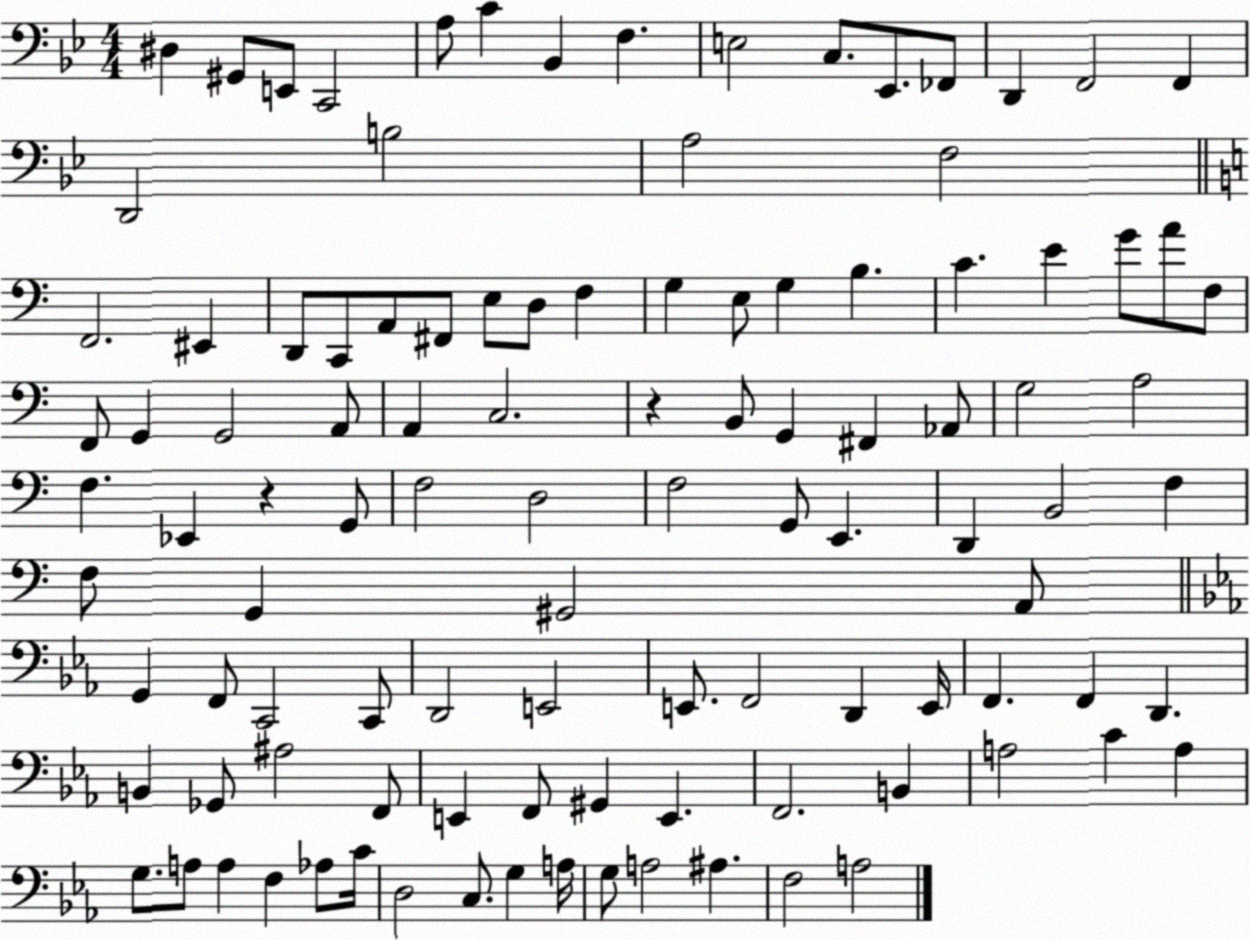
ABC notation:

X:1
T:
M:4/4
L:1/8
K:Bb clef=bass
^D,2 ^G,, =E,, C,,4 | A, C2 B,,2 F,3 | =E,4 C,3/2 _E,,3/2 _F,, | D,,2 F,,4 F,,2 |
D,,4 =B,4 | A,4 F,4 ||
K:Am clef=bass
F,,6 ^E,,2 | D,, C,, A,, ^F,, E, D, =F,2 | G,2 E, G,2 B,3 | C3 E2 G A F, |
F,, G,,2 G,,4 A,, | A,,2 C,6 | z2 B,, G,,2 ^F,,2 _A,, | G,4 A,4 |
F,3 _E,,2 z2 G,, | F,4 D,4 | F,4 G,, E,,3 | D,,2 B,,4 F,2 |
F, G,,2 ^G,,4 A,, ||
K:Cm clef=bass
G,,2 F,, C,,4 C,, | D,,4 =E,,4 | =E,,3/2 F,,4 D,,2 =E,,/2 | F,,3 F,,2 D,,3 |
=B,,2 _G,, ^A,4 F,, | =E,,2 F,, ^G,,2 =E,,3 | F,,6 =B,,2 | =A,4 C2 =A,2 |
G,3/2 =A, =A,2 F,2 _A, C/2 | D,4 C,3/2 G,2 =A,/2 | G, =A,4 ^A,3 | F,4 =A,4 |]